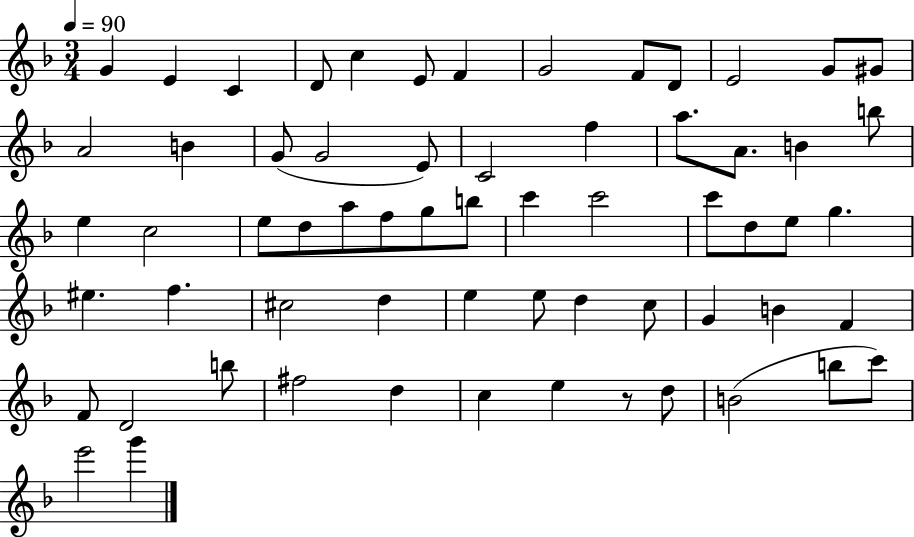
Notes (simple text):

G4/q E4/q C4/q D4/e C5/q E4/e F4/q G4/h F4/e D4/e E4/h G4/e G#4/e A4/h B4/q G4/e G4/h E4/e C4/h F5/q A5/e. A4/e. B4/q B5/e E5/q C5/h E5/e D5/e A5/e F5/e G5/e B5/e C6/q C6/h C6/e D5/e E5/e G5/q. E#5/q. F5/q. C#5/h D5/q E5/q E5/e D5/q C5/e G4/q B4/q F4/q F4/e D4/h B5/e F#5/h D5/q C5/q E5/q R/e D5/e B4/h B5/e C6/e E6/h G6/q